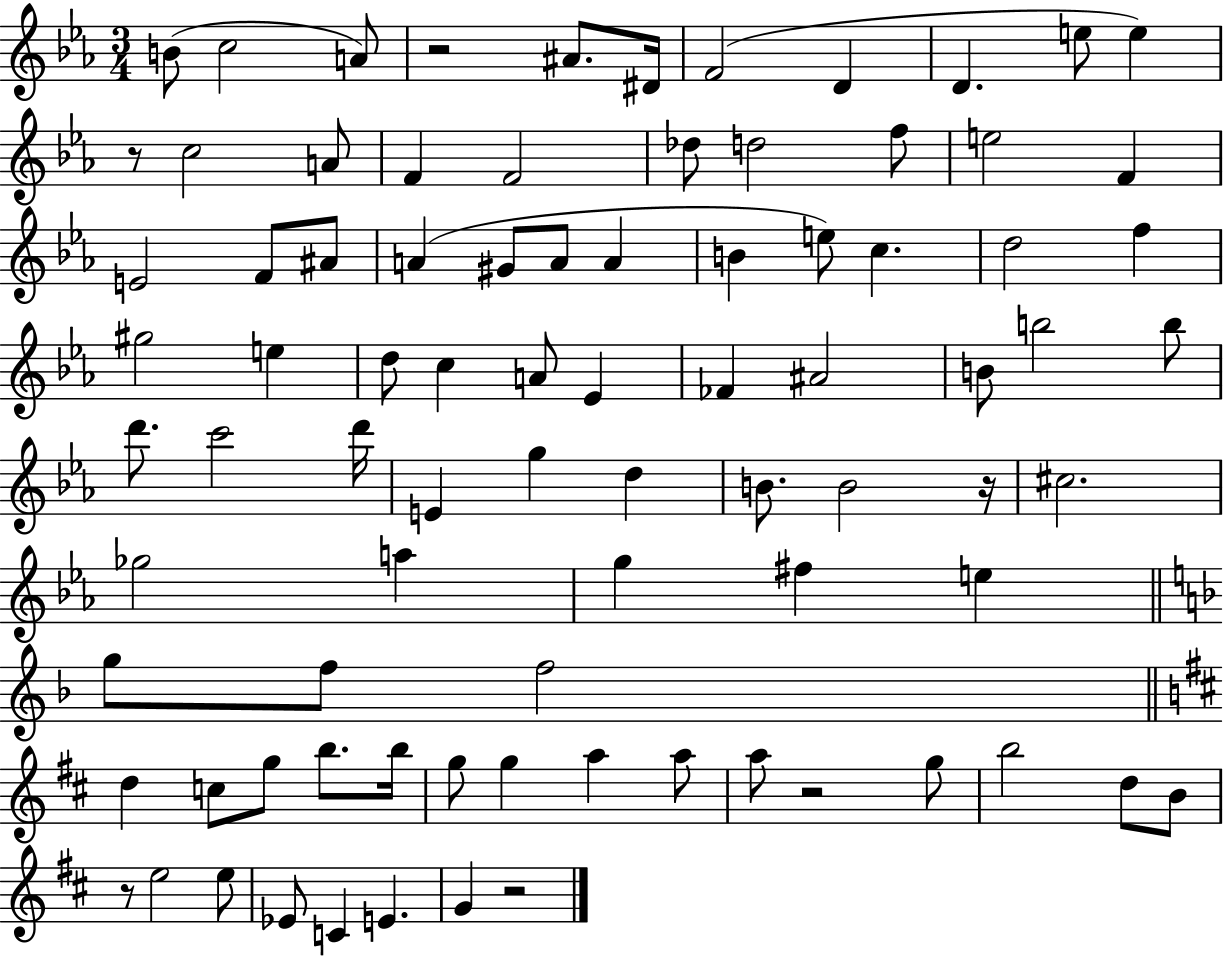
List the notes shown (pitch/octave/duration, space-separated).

B4/e C5/h A4/e R/h A#4/e. D#4/s F4/h D4/q D4/q. E5/e E5/q R/e C5/h A4/e F4/q F4/h Db5/e D5/h F5/e E5/h F4/q E4/h F4/e A#4/e A4/q G#4/e A4/e A4/q B4/q E5/e C5/q. D5/h F5/q G#5/h E5/q D5/e C5/q A4/e Eb4/q Fb4/q A#4/h B4/e B5/h B5/e D6/e. C6/h D6/s E4/q G5/q D5/q B4/e. B4/h R/s C#5/h. Gb5/h A5/q G5/q F#5/q E5/q G5/e F5/e F5/h D5/q C5/e G5/e B5/e. B5/s G5/e G5/q A5/q A5/e A5/e R/h G5/e B5/h D5/e B4/e R/e E5/h E5/e Eb4/e C4/q E4/q. G4/q R/h